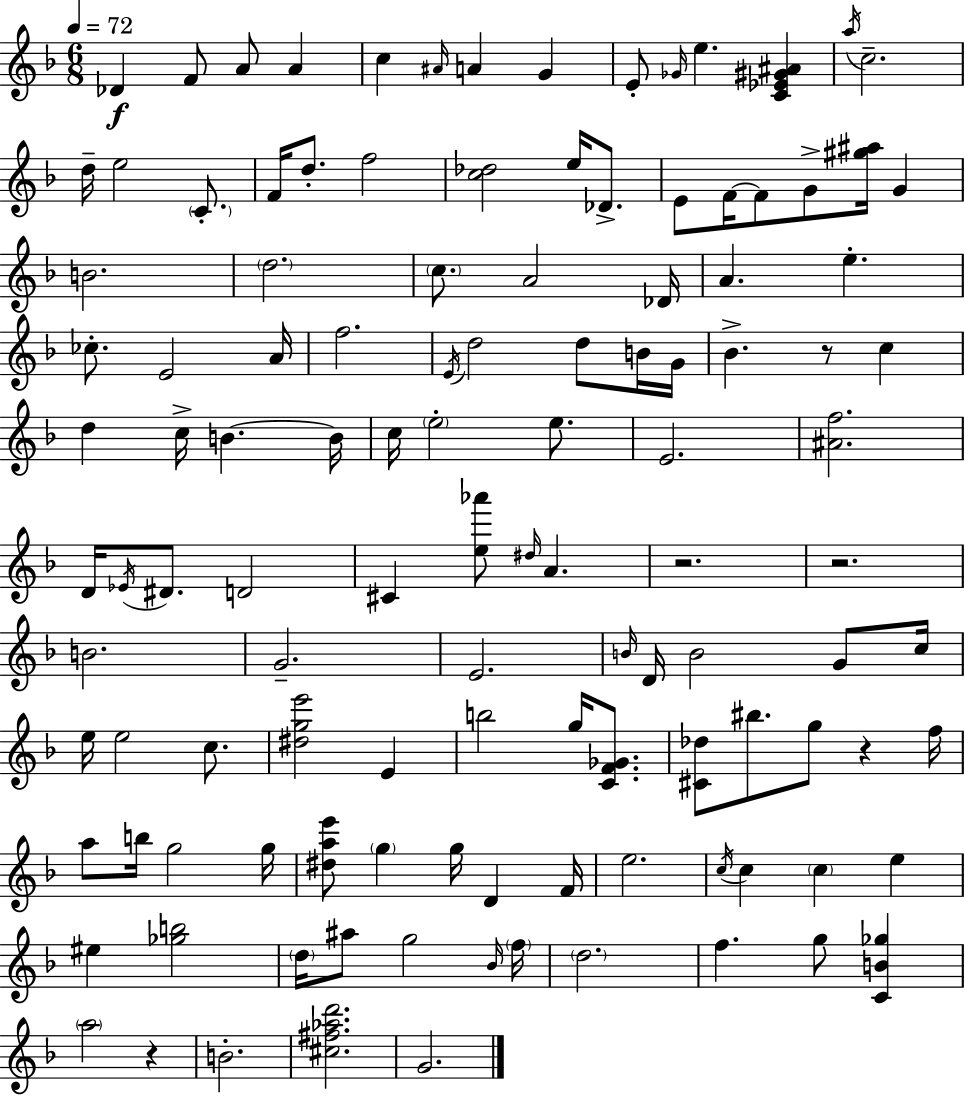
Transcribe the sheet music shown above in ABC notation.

X:1
T:
M:6/8
L:1/8
Q:1/4=72
K:Dm
!f!_D2 F A A2 | c2 {^A/2} =A2 G2 | .E {_G/2} e3 [C_E^G^A]2 | {/a/2} !tenuto!c6 |
!tenuto!d/2 e4 .C3/2 | F/2 .d3/2 f4 | [c_d]4 e/2 !accent!_D3/2 | E F/2- F !accent!G [^g^a]/2 =G2 |
=B6 | d6 | c3/2 A4 _D/2 | A3 .e3 |
._c3/2 E4 A/2 | f6 | {/E/2} d4 d =B/2 G/2 | !accent!B3 z c2 |
d2 !accent!c/2 =B3- =B/2 | c/2 .e4 e3/2 | E6 | [^Af]6 |
D/2 {/_E/2} ^D3/2 =D4 | ^C2 [e_a'] {^d/2} =A3 | z6 | z6 |
=B6 | !tenuto!G6 | E6 | {=B/2} D/2 =B4 G c/2 |
e/2 e4 c3/2 | [^dge']4 E2 | =b4 g/2 [CF_G]3/2 | [^C_d] ^b3/2 g z2 f/2 |
a =b/2 g4 g/2 | [^dae'] g2 g/2 =D2 F/2 | e6 | {/c/2} c2 c2 e2 |
^e2 [_g=b]4 | d/2 ^a g4 {B/2} f/2 | d6 | f3 g [C=B_g]2 |
a4 z2 | .=B6 | [^c^f_ad']6 | G6 |]